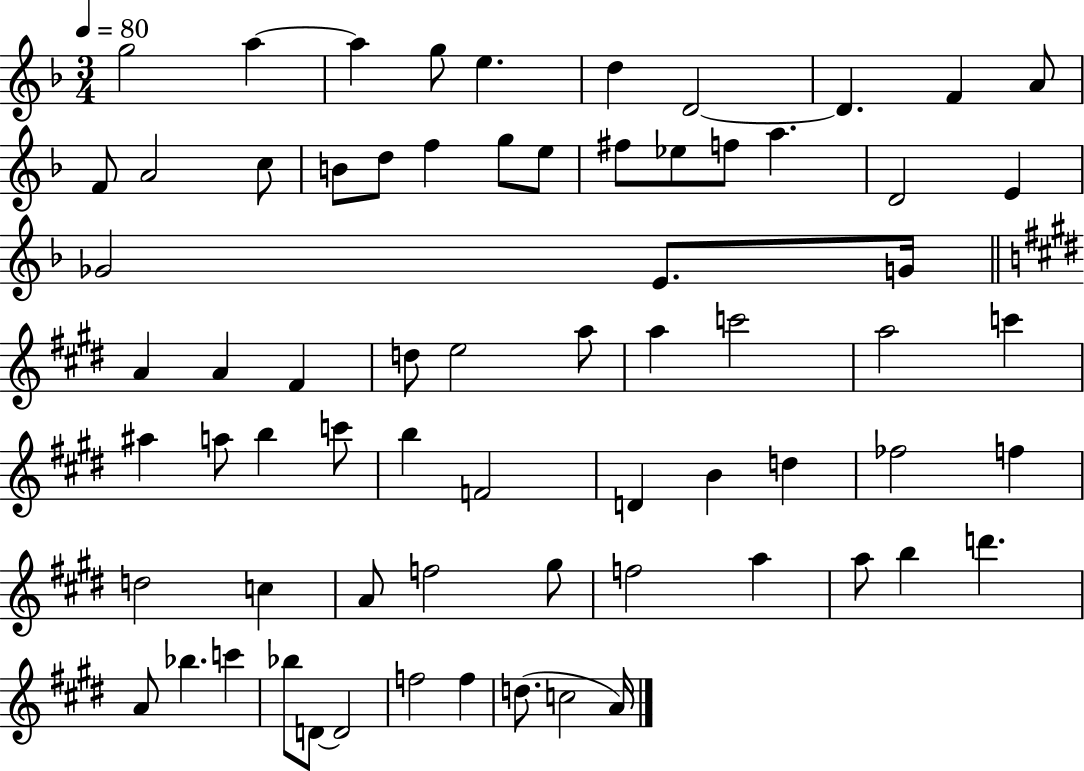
G5/h A5/q A5/q G5/e E5/q. D5/q D4/h D4/q. F4/q A4/e F4/e A4/h C5/e B4/e D5/e F5/q G5/e E5/e F#5/e Eb5/e F5/e A5/q. D4/h E4/q Gb4/h E4/e. G4/s A4/q A4/q F#4/q D5/e E5/h A5/e A5/q C6/h A5/h C6/q A#5/q A5/e B5/q C6/e B5/q F4/h D4/q B4/q D5/q Fb5/h F5/q D5/h C5/q A4/e F5/h G#5/e F5/h A5/q A5/e B5/q D6/q. A4/e Bb5/q. C6/q Bb5/e D4/e D4/h F5/h F5/q D5/e. C5/h A4/s